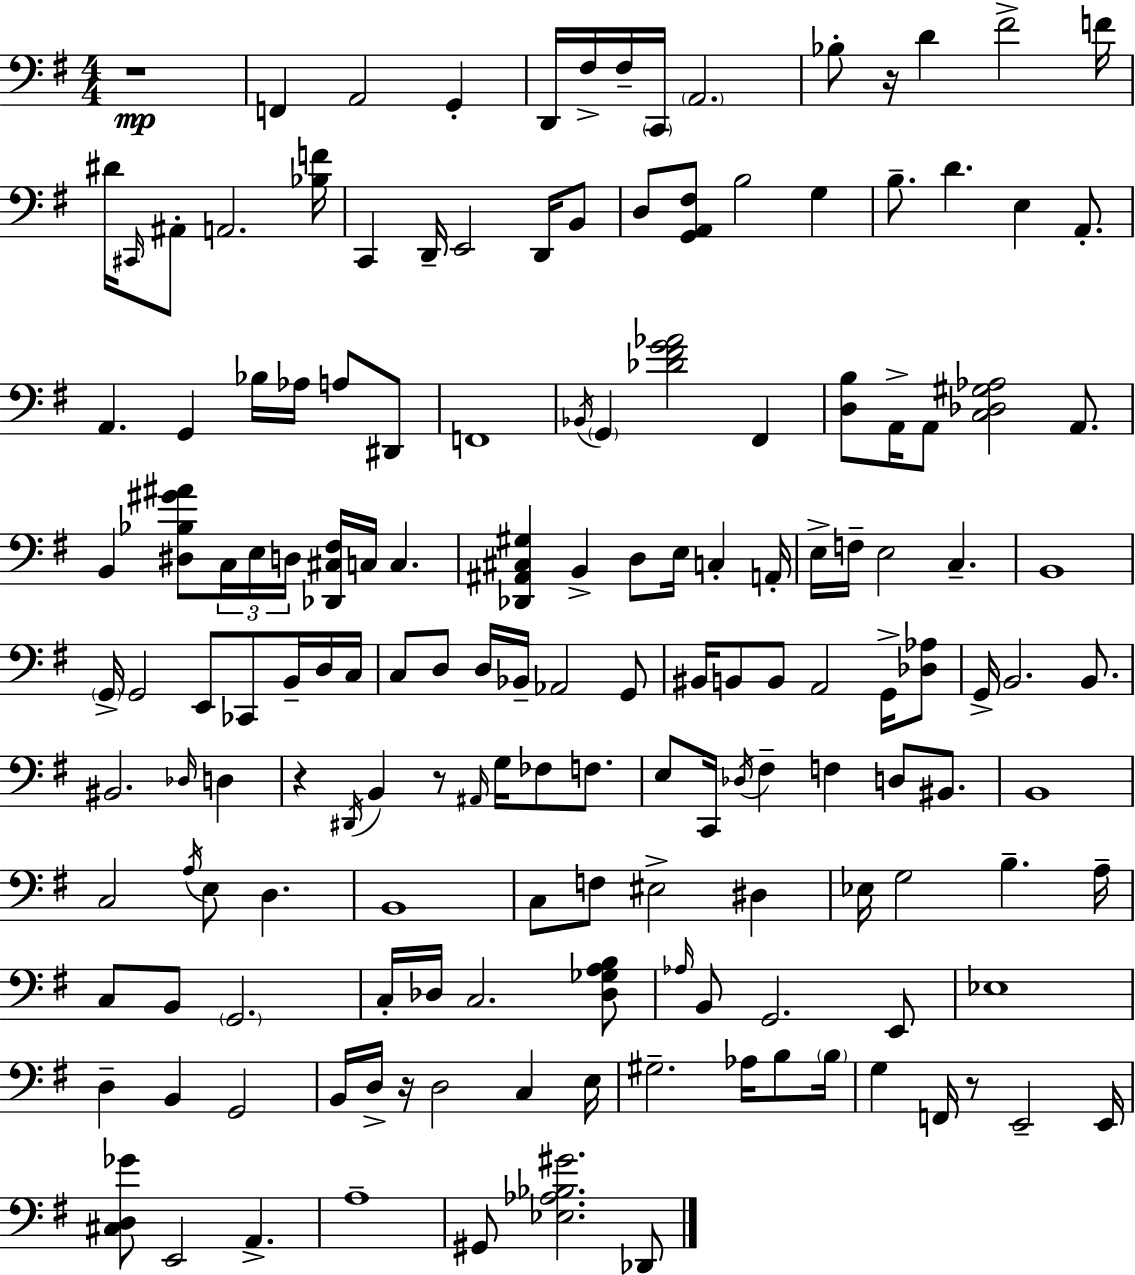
{
  \clef bass
  \numericTimeSignature
  \time 4/4
  \key e \minor
  r1\mp | f,4 a,2 g,4-. | d,16 fis16-> fis16-- \parenthesize c,16 \parenthesize a,2. | bes8-. r16 d'4 fis'2-> f'16 | \break dis'16 \grace { cis,16 } ais,8-. a,2. <bes f'>16 | c,4 d,16-- e,2 d,16 b,8 | d8 <g, a, fis>8 b2 g4 | b8.-- d'4. e4 a,8.-. | \break a,4. g,4 bes16 aes16 a8 dis,8 | f,1 | \acciaccatura { bes,16 } \parenthesize g,4 <des' fis' g' aes'>2 fis,4 | <d b>8 a,16-> a,8 <c des gis aes>2 a,8. | \break b,4 <dis bes gis' ais'>8 \tuplet 3/2 { c16 e16 d16 } <des, cis fis>16 c16 c4. | <des, ais, cis gis>4 b,4-> d8 e16 c4-. a,16-. | e16-> f16-- e2 c4.-- | b,1 | \break \parenthesize g,16-> g,2 e,8 ces,8 b,16-- d16 c16 | c8 d8 d16 bes,16-- aes,2 g,8 | bis,16 b,8 b,8 a,2 g,16-> <des aes>8 | g,16-> b,2. b,8. | \break bis,2. \grace { des16 } d4 | r4 \acciaccatura { dis,16 } b,4 r8 \grace { ais,16 } g16 fes8 f8. | e8 c,16 \acciaccatura { des16 } fis4-- f4 d8 bis,8. | b,1 | \break c2 \acciaccatura { a16 } e8 d4. | b,1 | c8 f8 eis2-> dis4 | ees16 g2 b4.-- a16-- | \break c8 b,8 \parenthesize g,2. | c16-. des16 c2. <des ges a b>8 | \grace { aes16 } b,8 g,2. e,8 | ees1 | \break d4-- b,4 g,2 | b,16 d16-> r16 d2 c4 e16 | gis2.-- aes16 b8 \parenthesize b16 | g4 f,16 r8 e,2-- e,16 | \break <cis d ges'>8 e,2 a,4.-> | a1-- | gis,8 <ees aes bes gis'>2. des,8 | \bar "|."
}